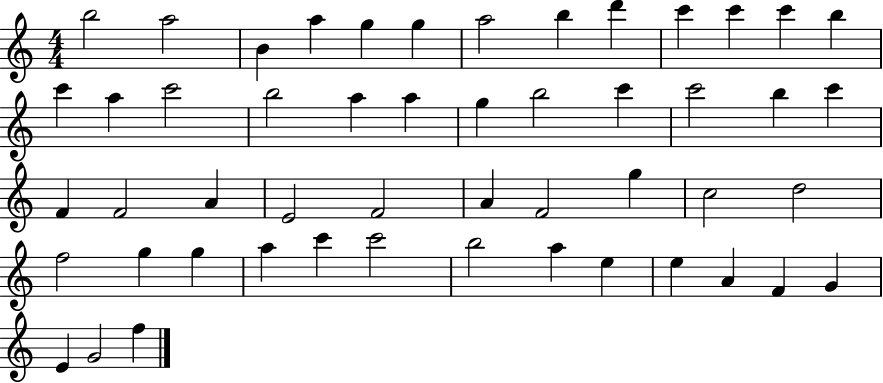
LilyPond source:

{
  \clef treble
  \numericTimeSignature
  \time 4/4
  \key c \major
  b''2 a''2 | b'4 a''4 g''4 g''4 | a''2 b''4 d'''4 | c'''4 c'''4 c'''4 b''4 | \break c'''4 a''4 c'''2 | b''2 a''4 a''4 | g''4 b''2 c'''4 | c'''2 b''4 c'''4 | \break f'4 f'2 a'4 | e'2 f'2 | a'4 f'2 g''4 | c''2 d''2 | \break f''2 g''4 g''4 | a''4 c'''4 c'''2 | b''2 a''4 e''4 | e''4 a'4 f'4 g'4 | \break e'4 g'2 f''4 | \bar "|."
}